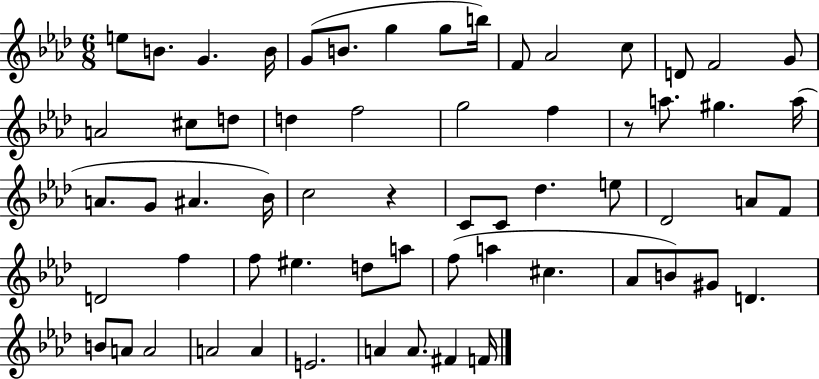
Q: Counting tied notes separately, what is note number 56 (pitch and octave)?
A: E4